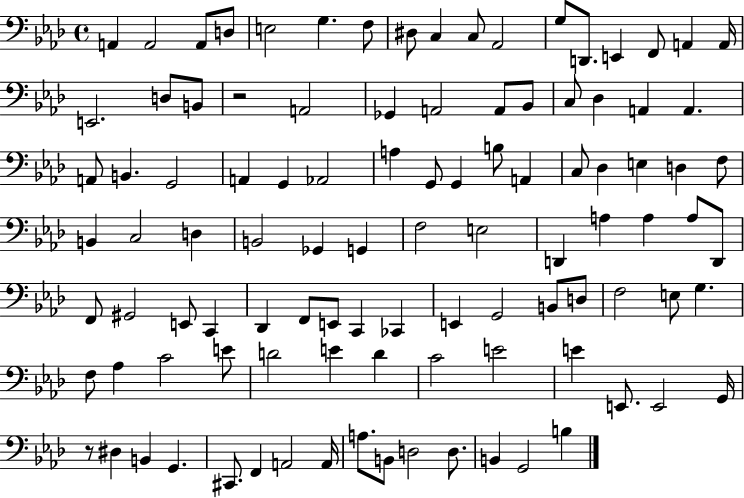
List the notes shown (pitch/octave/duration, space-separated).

A2/q A2/h A2/e D3/e E3/h G3/q. F3/e D#3/e C3/q C3/e Ab2/h G3/e D2/e. E2/q F2/e A2/q A2/s E2/h. D3/e B2/e R/h A2/h Gb2/q A2/h A2/e Bb2/e C3/e Db3/q A2/q A2/q. A2/e B2/q. G2/h A2/q G2/q Ab2/h A3/q G2/e G2/q B3/e A2/q C3/e Db3/q E3/q D3/q F3/e B2/q C3/h D3/q B2/h Gb2/q G2/q F3/h E3/h D2/q A3/q A3/q A3/e D2/e F2/e G#2/h E2/e C2/q Db2/q F2/e E2/e C2/q Cb2/q E2/q G2/h B2/e D3/e F3/h E3/e G3/q. F3/e Ab3/q C4/h E4/e D4/h E4/q D4/q C4/h E4/h E4/q E2/e. E2/h G2/s R/e D#3/q B2/q G2/q. C#2/e. F2/q A2/h A2/s A3/e. B2/e D3/h D3/e. B2/q G2/h B3/q